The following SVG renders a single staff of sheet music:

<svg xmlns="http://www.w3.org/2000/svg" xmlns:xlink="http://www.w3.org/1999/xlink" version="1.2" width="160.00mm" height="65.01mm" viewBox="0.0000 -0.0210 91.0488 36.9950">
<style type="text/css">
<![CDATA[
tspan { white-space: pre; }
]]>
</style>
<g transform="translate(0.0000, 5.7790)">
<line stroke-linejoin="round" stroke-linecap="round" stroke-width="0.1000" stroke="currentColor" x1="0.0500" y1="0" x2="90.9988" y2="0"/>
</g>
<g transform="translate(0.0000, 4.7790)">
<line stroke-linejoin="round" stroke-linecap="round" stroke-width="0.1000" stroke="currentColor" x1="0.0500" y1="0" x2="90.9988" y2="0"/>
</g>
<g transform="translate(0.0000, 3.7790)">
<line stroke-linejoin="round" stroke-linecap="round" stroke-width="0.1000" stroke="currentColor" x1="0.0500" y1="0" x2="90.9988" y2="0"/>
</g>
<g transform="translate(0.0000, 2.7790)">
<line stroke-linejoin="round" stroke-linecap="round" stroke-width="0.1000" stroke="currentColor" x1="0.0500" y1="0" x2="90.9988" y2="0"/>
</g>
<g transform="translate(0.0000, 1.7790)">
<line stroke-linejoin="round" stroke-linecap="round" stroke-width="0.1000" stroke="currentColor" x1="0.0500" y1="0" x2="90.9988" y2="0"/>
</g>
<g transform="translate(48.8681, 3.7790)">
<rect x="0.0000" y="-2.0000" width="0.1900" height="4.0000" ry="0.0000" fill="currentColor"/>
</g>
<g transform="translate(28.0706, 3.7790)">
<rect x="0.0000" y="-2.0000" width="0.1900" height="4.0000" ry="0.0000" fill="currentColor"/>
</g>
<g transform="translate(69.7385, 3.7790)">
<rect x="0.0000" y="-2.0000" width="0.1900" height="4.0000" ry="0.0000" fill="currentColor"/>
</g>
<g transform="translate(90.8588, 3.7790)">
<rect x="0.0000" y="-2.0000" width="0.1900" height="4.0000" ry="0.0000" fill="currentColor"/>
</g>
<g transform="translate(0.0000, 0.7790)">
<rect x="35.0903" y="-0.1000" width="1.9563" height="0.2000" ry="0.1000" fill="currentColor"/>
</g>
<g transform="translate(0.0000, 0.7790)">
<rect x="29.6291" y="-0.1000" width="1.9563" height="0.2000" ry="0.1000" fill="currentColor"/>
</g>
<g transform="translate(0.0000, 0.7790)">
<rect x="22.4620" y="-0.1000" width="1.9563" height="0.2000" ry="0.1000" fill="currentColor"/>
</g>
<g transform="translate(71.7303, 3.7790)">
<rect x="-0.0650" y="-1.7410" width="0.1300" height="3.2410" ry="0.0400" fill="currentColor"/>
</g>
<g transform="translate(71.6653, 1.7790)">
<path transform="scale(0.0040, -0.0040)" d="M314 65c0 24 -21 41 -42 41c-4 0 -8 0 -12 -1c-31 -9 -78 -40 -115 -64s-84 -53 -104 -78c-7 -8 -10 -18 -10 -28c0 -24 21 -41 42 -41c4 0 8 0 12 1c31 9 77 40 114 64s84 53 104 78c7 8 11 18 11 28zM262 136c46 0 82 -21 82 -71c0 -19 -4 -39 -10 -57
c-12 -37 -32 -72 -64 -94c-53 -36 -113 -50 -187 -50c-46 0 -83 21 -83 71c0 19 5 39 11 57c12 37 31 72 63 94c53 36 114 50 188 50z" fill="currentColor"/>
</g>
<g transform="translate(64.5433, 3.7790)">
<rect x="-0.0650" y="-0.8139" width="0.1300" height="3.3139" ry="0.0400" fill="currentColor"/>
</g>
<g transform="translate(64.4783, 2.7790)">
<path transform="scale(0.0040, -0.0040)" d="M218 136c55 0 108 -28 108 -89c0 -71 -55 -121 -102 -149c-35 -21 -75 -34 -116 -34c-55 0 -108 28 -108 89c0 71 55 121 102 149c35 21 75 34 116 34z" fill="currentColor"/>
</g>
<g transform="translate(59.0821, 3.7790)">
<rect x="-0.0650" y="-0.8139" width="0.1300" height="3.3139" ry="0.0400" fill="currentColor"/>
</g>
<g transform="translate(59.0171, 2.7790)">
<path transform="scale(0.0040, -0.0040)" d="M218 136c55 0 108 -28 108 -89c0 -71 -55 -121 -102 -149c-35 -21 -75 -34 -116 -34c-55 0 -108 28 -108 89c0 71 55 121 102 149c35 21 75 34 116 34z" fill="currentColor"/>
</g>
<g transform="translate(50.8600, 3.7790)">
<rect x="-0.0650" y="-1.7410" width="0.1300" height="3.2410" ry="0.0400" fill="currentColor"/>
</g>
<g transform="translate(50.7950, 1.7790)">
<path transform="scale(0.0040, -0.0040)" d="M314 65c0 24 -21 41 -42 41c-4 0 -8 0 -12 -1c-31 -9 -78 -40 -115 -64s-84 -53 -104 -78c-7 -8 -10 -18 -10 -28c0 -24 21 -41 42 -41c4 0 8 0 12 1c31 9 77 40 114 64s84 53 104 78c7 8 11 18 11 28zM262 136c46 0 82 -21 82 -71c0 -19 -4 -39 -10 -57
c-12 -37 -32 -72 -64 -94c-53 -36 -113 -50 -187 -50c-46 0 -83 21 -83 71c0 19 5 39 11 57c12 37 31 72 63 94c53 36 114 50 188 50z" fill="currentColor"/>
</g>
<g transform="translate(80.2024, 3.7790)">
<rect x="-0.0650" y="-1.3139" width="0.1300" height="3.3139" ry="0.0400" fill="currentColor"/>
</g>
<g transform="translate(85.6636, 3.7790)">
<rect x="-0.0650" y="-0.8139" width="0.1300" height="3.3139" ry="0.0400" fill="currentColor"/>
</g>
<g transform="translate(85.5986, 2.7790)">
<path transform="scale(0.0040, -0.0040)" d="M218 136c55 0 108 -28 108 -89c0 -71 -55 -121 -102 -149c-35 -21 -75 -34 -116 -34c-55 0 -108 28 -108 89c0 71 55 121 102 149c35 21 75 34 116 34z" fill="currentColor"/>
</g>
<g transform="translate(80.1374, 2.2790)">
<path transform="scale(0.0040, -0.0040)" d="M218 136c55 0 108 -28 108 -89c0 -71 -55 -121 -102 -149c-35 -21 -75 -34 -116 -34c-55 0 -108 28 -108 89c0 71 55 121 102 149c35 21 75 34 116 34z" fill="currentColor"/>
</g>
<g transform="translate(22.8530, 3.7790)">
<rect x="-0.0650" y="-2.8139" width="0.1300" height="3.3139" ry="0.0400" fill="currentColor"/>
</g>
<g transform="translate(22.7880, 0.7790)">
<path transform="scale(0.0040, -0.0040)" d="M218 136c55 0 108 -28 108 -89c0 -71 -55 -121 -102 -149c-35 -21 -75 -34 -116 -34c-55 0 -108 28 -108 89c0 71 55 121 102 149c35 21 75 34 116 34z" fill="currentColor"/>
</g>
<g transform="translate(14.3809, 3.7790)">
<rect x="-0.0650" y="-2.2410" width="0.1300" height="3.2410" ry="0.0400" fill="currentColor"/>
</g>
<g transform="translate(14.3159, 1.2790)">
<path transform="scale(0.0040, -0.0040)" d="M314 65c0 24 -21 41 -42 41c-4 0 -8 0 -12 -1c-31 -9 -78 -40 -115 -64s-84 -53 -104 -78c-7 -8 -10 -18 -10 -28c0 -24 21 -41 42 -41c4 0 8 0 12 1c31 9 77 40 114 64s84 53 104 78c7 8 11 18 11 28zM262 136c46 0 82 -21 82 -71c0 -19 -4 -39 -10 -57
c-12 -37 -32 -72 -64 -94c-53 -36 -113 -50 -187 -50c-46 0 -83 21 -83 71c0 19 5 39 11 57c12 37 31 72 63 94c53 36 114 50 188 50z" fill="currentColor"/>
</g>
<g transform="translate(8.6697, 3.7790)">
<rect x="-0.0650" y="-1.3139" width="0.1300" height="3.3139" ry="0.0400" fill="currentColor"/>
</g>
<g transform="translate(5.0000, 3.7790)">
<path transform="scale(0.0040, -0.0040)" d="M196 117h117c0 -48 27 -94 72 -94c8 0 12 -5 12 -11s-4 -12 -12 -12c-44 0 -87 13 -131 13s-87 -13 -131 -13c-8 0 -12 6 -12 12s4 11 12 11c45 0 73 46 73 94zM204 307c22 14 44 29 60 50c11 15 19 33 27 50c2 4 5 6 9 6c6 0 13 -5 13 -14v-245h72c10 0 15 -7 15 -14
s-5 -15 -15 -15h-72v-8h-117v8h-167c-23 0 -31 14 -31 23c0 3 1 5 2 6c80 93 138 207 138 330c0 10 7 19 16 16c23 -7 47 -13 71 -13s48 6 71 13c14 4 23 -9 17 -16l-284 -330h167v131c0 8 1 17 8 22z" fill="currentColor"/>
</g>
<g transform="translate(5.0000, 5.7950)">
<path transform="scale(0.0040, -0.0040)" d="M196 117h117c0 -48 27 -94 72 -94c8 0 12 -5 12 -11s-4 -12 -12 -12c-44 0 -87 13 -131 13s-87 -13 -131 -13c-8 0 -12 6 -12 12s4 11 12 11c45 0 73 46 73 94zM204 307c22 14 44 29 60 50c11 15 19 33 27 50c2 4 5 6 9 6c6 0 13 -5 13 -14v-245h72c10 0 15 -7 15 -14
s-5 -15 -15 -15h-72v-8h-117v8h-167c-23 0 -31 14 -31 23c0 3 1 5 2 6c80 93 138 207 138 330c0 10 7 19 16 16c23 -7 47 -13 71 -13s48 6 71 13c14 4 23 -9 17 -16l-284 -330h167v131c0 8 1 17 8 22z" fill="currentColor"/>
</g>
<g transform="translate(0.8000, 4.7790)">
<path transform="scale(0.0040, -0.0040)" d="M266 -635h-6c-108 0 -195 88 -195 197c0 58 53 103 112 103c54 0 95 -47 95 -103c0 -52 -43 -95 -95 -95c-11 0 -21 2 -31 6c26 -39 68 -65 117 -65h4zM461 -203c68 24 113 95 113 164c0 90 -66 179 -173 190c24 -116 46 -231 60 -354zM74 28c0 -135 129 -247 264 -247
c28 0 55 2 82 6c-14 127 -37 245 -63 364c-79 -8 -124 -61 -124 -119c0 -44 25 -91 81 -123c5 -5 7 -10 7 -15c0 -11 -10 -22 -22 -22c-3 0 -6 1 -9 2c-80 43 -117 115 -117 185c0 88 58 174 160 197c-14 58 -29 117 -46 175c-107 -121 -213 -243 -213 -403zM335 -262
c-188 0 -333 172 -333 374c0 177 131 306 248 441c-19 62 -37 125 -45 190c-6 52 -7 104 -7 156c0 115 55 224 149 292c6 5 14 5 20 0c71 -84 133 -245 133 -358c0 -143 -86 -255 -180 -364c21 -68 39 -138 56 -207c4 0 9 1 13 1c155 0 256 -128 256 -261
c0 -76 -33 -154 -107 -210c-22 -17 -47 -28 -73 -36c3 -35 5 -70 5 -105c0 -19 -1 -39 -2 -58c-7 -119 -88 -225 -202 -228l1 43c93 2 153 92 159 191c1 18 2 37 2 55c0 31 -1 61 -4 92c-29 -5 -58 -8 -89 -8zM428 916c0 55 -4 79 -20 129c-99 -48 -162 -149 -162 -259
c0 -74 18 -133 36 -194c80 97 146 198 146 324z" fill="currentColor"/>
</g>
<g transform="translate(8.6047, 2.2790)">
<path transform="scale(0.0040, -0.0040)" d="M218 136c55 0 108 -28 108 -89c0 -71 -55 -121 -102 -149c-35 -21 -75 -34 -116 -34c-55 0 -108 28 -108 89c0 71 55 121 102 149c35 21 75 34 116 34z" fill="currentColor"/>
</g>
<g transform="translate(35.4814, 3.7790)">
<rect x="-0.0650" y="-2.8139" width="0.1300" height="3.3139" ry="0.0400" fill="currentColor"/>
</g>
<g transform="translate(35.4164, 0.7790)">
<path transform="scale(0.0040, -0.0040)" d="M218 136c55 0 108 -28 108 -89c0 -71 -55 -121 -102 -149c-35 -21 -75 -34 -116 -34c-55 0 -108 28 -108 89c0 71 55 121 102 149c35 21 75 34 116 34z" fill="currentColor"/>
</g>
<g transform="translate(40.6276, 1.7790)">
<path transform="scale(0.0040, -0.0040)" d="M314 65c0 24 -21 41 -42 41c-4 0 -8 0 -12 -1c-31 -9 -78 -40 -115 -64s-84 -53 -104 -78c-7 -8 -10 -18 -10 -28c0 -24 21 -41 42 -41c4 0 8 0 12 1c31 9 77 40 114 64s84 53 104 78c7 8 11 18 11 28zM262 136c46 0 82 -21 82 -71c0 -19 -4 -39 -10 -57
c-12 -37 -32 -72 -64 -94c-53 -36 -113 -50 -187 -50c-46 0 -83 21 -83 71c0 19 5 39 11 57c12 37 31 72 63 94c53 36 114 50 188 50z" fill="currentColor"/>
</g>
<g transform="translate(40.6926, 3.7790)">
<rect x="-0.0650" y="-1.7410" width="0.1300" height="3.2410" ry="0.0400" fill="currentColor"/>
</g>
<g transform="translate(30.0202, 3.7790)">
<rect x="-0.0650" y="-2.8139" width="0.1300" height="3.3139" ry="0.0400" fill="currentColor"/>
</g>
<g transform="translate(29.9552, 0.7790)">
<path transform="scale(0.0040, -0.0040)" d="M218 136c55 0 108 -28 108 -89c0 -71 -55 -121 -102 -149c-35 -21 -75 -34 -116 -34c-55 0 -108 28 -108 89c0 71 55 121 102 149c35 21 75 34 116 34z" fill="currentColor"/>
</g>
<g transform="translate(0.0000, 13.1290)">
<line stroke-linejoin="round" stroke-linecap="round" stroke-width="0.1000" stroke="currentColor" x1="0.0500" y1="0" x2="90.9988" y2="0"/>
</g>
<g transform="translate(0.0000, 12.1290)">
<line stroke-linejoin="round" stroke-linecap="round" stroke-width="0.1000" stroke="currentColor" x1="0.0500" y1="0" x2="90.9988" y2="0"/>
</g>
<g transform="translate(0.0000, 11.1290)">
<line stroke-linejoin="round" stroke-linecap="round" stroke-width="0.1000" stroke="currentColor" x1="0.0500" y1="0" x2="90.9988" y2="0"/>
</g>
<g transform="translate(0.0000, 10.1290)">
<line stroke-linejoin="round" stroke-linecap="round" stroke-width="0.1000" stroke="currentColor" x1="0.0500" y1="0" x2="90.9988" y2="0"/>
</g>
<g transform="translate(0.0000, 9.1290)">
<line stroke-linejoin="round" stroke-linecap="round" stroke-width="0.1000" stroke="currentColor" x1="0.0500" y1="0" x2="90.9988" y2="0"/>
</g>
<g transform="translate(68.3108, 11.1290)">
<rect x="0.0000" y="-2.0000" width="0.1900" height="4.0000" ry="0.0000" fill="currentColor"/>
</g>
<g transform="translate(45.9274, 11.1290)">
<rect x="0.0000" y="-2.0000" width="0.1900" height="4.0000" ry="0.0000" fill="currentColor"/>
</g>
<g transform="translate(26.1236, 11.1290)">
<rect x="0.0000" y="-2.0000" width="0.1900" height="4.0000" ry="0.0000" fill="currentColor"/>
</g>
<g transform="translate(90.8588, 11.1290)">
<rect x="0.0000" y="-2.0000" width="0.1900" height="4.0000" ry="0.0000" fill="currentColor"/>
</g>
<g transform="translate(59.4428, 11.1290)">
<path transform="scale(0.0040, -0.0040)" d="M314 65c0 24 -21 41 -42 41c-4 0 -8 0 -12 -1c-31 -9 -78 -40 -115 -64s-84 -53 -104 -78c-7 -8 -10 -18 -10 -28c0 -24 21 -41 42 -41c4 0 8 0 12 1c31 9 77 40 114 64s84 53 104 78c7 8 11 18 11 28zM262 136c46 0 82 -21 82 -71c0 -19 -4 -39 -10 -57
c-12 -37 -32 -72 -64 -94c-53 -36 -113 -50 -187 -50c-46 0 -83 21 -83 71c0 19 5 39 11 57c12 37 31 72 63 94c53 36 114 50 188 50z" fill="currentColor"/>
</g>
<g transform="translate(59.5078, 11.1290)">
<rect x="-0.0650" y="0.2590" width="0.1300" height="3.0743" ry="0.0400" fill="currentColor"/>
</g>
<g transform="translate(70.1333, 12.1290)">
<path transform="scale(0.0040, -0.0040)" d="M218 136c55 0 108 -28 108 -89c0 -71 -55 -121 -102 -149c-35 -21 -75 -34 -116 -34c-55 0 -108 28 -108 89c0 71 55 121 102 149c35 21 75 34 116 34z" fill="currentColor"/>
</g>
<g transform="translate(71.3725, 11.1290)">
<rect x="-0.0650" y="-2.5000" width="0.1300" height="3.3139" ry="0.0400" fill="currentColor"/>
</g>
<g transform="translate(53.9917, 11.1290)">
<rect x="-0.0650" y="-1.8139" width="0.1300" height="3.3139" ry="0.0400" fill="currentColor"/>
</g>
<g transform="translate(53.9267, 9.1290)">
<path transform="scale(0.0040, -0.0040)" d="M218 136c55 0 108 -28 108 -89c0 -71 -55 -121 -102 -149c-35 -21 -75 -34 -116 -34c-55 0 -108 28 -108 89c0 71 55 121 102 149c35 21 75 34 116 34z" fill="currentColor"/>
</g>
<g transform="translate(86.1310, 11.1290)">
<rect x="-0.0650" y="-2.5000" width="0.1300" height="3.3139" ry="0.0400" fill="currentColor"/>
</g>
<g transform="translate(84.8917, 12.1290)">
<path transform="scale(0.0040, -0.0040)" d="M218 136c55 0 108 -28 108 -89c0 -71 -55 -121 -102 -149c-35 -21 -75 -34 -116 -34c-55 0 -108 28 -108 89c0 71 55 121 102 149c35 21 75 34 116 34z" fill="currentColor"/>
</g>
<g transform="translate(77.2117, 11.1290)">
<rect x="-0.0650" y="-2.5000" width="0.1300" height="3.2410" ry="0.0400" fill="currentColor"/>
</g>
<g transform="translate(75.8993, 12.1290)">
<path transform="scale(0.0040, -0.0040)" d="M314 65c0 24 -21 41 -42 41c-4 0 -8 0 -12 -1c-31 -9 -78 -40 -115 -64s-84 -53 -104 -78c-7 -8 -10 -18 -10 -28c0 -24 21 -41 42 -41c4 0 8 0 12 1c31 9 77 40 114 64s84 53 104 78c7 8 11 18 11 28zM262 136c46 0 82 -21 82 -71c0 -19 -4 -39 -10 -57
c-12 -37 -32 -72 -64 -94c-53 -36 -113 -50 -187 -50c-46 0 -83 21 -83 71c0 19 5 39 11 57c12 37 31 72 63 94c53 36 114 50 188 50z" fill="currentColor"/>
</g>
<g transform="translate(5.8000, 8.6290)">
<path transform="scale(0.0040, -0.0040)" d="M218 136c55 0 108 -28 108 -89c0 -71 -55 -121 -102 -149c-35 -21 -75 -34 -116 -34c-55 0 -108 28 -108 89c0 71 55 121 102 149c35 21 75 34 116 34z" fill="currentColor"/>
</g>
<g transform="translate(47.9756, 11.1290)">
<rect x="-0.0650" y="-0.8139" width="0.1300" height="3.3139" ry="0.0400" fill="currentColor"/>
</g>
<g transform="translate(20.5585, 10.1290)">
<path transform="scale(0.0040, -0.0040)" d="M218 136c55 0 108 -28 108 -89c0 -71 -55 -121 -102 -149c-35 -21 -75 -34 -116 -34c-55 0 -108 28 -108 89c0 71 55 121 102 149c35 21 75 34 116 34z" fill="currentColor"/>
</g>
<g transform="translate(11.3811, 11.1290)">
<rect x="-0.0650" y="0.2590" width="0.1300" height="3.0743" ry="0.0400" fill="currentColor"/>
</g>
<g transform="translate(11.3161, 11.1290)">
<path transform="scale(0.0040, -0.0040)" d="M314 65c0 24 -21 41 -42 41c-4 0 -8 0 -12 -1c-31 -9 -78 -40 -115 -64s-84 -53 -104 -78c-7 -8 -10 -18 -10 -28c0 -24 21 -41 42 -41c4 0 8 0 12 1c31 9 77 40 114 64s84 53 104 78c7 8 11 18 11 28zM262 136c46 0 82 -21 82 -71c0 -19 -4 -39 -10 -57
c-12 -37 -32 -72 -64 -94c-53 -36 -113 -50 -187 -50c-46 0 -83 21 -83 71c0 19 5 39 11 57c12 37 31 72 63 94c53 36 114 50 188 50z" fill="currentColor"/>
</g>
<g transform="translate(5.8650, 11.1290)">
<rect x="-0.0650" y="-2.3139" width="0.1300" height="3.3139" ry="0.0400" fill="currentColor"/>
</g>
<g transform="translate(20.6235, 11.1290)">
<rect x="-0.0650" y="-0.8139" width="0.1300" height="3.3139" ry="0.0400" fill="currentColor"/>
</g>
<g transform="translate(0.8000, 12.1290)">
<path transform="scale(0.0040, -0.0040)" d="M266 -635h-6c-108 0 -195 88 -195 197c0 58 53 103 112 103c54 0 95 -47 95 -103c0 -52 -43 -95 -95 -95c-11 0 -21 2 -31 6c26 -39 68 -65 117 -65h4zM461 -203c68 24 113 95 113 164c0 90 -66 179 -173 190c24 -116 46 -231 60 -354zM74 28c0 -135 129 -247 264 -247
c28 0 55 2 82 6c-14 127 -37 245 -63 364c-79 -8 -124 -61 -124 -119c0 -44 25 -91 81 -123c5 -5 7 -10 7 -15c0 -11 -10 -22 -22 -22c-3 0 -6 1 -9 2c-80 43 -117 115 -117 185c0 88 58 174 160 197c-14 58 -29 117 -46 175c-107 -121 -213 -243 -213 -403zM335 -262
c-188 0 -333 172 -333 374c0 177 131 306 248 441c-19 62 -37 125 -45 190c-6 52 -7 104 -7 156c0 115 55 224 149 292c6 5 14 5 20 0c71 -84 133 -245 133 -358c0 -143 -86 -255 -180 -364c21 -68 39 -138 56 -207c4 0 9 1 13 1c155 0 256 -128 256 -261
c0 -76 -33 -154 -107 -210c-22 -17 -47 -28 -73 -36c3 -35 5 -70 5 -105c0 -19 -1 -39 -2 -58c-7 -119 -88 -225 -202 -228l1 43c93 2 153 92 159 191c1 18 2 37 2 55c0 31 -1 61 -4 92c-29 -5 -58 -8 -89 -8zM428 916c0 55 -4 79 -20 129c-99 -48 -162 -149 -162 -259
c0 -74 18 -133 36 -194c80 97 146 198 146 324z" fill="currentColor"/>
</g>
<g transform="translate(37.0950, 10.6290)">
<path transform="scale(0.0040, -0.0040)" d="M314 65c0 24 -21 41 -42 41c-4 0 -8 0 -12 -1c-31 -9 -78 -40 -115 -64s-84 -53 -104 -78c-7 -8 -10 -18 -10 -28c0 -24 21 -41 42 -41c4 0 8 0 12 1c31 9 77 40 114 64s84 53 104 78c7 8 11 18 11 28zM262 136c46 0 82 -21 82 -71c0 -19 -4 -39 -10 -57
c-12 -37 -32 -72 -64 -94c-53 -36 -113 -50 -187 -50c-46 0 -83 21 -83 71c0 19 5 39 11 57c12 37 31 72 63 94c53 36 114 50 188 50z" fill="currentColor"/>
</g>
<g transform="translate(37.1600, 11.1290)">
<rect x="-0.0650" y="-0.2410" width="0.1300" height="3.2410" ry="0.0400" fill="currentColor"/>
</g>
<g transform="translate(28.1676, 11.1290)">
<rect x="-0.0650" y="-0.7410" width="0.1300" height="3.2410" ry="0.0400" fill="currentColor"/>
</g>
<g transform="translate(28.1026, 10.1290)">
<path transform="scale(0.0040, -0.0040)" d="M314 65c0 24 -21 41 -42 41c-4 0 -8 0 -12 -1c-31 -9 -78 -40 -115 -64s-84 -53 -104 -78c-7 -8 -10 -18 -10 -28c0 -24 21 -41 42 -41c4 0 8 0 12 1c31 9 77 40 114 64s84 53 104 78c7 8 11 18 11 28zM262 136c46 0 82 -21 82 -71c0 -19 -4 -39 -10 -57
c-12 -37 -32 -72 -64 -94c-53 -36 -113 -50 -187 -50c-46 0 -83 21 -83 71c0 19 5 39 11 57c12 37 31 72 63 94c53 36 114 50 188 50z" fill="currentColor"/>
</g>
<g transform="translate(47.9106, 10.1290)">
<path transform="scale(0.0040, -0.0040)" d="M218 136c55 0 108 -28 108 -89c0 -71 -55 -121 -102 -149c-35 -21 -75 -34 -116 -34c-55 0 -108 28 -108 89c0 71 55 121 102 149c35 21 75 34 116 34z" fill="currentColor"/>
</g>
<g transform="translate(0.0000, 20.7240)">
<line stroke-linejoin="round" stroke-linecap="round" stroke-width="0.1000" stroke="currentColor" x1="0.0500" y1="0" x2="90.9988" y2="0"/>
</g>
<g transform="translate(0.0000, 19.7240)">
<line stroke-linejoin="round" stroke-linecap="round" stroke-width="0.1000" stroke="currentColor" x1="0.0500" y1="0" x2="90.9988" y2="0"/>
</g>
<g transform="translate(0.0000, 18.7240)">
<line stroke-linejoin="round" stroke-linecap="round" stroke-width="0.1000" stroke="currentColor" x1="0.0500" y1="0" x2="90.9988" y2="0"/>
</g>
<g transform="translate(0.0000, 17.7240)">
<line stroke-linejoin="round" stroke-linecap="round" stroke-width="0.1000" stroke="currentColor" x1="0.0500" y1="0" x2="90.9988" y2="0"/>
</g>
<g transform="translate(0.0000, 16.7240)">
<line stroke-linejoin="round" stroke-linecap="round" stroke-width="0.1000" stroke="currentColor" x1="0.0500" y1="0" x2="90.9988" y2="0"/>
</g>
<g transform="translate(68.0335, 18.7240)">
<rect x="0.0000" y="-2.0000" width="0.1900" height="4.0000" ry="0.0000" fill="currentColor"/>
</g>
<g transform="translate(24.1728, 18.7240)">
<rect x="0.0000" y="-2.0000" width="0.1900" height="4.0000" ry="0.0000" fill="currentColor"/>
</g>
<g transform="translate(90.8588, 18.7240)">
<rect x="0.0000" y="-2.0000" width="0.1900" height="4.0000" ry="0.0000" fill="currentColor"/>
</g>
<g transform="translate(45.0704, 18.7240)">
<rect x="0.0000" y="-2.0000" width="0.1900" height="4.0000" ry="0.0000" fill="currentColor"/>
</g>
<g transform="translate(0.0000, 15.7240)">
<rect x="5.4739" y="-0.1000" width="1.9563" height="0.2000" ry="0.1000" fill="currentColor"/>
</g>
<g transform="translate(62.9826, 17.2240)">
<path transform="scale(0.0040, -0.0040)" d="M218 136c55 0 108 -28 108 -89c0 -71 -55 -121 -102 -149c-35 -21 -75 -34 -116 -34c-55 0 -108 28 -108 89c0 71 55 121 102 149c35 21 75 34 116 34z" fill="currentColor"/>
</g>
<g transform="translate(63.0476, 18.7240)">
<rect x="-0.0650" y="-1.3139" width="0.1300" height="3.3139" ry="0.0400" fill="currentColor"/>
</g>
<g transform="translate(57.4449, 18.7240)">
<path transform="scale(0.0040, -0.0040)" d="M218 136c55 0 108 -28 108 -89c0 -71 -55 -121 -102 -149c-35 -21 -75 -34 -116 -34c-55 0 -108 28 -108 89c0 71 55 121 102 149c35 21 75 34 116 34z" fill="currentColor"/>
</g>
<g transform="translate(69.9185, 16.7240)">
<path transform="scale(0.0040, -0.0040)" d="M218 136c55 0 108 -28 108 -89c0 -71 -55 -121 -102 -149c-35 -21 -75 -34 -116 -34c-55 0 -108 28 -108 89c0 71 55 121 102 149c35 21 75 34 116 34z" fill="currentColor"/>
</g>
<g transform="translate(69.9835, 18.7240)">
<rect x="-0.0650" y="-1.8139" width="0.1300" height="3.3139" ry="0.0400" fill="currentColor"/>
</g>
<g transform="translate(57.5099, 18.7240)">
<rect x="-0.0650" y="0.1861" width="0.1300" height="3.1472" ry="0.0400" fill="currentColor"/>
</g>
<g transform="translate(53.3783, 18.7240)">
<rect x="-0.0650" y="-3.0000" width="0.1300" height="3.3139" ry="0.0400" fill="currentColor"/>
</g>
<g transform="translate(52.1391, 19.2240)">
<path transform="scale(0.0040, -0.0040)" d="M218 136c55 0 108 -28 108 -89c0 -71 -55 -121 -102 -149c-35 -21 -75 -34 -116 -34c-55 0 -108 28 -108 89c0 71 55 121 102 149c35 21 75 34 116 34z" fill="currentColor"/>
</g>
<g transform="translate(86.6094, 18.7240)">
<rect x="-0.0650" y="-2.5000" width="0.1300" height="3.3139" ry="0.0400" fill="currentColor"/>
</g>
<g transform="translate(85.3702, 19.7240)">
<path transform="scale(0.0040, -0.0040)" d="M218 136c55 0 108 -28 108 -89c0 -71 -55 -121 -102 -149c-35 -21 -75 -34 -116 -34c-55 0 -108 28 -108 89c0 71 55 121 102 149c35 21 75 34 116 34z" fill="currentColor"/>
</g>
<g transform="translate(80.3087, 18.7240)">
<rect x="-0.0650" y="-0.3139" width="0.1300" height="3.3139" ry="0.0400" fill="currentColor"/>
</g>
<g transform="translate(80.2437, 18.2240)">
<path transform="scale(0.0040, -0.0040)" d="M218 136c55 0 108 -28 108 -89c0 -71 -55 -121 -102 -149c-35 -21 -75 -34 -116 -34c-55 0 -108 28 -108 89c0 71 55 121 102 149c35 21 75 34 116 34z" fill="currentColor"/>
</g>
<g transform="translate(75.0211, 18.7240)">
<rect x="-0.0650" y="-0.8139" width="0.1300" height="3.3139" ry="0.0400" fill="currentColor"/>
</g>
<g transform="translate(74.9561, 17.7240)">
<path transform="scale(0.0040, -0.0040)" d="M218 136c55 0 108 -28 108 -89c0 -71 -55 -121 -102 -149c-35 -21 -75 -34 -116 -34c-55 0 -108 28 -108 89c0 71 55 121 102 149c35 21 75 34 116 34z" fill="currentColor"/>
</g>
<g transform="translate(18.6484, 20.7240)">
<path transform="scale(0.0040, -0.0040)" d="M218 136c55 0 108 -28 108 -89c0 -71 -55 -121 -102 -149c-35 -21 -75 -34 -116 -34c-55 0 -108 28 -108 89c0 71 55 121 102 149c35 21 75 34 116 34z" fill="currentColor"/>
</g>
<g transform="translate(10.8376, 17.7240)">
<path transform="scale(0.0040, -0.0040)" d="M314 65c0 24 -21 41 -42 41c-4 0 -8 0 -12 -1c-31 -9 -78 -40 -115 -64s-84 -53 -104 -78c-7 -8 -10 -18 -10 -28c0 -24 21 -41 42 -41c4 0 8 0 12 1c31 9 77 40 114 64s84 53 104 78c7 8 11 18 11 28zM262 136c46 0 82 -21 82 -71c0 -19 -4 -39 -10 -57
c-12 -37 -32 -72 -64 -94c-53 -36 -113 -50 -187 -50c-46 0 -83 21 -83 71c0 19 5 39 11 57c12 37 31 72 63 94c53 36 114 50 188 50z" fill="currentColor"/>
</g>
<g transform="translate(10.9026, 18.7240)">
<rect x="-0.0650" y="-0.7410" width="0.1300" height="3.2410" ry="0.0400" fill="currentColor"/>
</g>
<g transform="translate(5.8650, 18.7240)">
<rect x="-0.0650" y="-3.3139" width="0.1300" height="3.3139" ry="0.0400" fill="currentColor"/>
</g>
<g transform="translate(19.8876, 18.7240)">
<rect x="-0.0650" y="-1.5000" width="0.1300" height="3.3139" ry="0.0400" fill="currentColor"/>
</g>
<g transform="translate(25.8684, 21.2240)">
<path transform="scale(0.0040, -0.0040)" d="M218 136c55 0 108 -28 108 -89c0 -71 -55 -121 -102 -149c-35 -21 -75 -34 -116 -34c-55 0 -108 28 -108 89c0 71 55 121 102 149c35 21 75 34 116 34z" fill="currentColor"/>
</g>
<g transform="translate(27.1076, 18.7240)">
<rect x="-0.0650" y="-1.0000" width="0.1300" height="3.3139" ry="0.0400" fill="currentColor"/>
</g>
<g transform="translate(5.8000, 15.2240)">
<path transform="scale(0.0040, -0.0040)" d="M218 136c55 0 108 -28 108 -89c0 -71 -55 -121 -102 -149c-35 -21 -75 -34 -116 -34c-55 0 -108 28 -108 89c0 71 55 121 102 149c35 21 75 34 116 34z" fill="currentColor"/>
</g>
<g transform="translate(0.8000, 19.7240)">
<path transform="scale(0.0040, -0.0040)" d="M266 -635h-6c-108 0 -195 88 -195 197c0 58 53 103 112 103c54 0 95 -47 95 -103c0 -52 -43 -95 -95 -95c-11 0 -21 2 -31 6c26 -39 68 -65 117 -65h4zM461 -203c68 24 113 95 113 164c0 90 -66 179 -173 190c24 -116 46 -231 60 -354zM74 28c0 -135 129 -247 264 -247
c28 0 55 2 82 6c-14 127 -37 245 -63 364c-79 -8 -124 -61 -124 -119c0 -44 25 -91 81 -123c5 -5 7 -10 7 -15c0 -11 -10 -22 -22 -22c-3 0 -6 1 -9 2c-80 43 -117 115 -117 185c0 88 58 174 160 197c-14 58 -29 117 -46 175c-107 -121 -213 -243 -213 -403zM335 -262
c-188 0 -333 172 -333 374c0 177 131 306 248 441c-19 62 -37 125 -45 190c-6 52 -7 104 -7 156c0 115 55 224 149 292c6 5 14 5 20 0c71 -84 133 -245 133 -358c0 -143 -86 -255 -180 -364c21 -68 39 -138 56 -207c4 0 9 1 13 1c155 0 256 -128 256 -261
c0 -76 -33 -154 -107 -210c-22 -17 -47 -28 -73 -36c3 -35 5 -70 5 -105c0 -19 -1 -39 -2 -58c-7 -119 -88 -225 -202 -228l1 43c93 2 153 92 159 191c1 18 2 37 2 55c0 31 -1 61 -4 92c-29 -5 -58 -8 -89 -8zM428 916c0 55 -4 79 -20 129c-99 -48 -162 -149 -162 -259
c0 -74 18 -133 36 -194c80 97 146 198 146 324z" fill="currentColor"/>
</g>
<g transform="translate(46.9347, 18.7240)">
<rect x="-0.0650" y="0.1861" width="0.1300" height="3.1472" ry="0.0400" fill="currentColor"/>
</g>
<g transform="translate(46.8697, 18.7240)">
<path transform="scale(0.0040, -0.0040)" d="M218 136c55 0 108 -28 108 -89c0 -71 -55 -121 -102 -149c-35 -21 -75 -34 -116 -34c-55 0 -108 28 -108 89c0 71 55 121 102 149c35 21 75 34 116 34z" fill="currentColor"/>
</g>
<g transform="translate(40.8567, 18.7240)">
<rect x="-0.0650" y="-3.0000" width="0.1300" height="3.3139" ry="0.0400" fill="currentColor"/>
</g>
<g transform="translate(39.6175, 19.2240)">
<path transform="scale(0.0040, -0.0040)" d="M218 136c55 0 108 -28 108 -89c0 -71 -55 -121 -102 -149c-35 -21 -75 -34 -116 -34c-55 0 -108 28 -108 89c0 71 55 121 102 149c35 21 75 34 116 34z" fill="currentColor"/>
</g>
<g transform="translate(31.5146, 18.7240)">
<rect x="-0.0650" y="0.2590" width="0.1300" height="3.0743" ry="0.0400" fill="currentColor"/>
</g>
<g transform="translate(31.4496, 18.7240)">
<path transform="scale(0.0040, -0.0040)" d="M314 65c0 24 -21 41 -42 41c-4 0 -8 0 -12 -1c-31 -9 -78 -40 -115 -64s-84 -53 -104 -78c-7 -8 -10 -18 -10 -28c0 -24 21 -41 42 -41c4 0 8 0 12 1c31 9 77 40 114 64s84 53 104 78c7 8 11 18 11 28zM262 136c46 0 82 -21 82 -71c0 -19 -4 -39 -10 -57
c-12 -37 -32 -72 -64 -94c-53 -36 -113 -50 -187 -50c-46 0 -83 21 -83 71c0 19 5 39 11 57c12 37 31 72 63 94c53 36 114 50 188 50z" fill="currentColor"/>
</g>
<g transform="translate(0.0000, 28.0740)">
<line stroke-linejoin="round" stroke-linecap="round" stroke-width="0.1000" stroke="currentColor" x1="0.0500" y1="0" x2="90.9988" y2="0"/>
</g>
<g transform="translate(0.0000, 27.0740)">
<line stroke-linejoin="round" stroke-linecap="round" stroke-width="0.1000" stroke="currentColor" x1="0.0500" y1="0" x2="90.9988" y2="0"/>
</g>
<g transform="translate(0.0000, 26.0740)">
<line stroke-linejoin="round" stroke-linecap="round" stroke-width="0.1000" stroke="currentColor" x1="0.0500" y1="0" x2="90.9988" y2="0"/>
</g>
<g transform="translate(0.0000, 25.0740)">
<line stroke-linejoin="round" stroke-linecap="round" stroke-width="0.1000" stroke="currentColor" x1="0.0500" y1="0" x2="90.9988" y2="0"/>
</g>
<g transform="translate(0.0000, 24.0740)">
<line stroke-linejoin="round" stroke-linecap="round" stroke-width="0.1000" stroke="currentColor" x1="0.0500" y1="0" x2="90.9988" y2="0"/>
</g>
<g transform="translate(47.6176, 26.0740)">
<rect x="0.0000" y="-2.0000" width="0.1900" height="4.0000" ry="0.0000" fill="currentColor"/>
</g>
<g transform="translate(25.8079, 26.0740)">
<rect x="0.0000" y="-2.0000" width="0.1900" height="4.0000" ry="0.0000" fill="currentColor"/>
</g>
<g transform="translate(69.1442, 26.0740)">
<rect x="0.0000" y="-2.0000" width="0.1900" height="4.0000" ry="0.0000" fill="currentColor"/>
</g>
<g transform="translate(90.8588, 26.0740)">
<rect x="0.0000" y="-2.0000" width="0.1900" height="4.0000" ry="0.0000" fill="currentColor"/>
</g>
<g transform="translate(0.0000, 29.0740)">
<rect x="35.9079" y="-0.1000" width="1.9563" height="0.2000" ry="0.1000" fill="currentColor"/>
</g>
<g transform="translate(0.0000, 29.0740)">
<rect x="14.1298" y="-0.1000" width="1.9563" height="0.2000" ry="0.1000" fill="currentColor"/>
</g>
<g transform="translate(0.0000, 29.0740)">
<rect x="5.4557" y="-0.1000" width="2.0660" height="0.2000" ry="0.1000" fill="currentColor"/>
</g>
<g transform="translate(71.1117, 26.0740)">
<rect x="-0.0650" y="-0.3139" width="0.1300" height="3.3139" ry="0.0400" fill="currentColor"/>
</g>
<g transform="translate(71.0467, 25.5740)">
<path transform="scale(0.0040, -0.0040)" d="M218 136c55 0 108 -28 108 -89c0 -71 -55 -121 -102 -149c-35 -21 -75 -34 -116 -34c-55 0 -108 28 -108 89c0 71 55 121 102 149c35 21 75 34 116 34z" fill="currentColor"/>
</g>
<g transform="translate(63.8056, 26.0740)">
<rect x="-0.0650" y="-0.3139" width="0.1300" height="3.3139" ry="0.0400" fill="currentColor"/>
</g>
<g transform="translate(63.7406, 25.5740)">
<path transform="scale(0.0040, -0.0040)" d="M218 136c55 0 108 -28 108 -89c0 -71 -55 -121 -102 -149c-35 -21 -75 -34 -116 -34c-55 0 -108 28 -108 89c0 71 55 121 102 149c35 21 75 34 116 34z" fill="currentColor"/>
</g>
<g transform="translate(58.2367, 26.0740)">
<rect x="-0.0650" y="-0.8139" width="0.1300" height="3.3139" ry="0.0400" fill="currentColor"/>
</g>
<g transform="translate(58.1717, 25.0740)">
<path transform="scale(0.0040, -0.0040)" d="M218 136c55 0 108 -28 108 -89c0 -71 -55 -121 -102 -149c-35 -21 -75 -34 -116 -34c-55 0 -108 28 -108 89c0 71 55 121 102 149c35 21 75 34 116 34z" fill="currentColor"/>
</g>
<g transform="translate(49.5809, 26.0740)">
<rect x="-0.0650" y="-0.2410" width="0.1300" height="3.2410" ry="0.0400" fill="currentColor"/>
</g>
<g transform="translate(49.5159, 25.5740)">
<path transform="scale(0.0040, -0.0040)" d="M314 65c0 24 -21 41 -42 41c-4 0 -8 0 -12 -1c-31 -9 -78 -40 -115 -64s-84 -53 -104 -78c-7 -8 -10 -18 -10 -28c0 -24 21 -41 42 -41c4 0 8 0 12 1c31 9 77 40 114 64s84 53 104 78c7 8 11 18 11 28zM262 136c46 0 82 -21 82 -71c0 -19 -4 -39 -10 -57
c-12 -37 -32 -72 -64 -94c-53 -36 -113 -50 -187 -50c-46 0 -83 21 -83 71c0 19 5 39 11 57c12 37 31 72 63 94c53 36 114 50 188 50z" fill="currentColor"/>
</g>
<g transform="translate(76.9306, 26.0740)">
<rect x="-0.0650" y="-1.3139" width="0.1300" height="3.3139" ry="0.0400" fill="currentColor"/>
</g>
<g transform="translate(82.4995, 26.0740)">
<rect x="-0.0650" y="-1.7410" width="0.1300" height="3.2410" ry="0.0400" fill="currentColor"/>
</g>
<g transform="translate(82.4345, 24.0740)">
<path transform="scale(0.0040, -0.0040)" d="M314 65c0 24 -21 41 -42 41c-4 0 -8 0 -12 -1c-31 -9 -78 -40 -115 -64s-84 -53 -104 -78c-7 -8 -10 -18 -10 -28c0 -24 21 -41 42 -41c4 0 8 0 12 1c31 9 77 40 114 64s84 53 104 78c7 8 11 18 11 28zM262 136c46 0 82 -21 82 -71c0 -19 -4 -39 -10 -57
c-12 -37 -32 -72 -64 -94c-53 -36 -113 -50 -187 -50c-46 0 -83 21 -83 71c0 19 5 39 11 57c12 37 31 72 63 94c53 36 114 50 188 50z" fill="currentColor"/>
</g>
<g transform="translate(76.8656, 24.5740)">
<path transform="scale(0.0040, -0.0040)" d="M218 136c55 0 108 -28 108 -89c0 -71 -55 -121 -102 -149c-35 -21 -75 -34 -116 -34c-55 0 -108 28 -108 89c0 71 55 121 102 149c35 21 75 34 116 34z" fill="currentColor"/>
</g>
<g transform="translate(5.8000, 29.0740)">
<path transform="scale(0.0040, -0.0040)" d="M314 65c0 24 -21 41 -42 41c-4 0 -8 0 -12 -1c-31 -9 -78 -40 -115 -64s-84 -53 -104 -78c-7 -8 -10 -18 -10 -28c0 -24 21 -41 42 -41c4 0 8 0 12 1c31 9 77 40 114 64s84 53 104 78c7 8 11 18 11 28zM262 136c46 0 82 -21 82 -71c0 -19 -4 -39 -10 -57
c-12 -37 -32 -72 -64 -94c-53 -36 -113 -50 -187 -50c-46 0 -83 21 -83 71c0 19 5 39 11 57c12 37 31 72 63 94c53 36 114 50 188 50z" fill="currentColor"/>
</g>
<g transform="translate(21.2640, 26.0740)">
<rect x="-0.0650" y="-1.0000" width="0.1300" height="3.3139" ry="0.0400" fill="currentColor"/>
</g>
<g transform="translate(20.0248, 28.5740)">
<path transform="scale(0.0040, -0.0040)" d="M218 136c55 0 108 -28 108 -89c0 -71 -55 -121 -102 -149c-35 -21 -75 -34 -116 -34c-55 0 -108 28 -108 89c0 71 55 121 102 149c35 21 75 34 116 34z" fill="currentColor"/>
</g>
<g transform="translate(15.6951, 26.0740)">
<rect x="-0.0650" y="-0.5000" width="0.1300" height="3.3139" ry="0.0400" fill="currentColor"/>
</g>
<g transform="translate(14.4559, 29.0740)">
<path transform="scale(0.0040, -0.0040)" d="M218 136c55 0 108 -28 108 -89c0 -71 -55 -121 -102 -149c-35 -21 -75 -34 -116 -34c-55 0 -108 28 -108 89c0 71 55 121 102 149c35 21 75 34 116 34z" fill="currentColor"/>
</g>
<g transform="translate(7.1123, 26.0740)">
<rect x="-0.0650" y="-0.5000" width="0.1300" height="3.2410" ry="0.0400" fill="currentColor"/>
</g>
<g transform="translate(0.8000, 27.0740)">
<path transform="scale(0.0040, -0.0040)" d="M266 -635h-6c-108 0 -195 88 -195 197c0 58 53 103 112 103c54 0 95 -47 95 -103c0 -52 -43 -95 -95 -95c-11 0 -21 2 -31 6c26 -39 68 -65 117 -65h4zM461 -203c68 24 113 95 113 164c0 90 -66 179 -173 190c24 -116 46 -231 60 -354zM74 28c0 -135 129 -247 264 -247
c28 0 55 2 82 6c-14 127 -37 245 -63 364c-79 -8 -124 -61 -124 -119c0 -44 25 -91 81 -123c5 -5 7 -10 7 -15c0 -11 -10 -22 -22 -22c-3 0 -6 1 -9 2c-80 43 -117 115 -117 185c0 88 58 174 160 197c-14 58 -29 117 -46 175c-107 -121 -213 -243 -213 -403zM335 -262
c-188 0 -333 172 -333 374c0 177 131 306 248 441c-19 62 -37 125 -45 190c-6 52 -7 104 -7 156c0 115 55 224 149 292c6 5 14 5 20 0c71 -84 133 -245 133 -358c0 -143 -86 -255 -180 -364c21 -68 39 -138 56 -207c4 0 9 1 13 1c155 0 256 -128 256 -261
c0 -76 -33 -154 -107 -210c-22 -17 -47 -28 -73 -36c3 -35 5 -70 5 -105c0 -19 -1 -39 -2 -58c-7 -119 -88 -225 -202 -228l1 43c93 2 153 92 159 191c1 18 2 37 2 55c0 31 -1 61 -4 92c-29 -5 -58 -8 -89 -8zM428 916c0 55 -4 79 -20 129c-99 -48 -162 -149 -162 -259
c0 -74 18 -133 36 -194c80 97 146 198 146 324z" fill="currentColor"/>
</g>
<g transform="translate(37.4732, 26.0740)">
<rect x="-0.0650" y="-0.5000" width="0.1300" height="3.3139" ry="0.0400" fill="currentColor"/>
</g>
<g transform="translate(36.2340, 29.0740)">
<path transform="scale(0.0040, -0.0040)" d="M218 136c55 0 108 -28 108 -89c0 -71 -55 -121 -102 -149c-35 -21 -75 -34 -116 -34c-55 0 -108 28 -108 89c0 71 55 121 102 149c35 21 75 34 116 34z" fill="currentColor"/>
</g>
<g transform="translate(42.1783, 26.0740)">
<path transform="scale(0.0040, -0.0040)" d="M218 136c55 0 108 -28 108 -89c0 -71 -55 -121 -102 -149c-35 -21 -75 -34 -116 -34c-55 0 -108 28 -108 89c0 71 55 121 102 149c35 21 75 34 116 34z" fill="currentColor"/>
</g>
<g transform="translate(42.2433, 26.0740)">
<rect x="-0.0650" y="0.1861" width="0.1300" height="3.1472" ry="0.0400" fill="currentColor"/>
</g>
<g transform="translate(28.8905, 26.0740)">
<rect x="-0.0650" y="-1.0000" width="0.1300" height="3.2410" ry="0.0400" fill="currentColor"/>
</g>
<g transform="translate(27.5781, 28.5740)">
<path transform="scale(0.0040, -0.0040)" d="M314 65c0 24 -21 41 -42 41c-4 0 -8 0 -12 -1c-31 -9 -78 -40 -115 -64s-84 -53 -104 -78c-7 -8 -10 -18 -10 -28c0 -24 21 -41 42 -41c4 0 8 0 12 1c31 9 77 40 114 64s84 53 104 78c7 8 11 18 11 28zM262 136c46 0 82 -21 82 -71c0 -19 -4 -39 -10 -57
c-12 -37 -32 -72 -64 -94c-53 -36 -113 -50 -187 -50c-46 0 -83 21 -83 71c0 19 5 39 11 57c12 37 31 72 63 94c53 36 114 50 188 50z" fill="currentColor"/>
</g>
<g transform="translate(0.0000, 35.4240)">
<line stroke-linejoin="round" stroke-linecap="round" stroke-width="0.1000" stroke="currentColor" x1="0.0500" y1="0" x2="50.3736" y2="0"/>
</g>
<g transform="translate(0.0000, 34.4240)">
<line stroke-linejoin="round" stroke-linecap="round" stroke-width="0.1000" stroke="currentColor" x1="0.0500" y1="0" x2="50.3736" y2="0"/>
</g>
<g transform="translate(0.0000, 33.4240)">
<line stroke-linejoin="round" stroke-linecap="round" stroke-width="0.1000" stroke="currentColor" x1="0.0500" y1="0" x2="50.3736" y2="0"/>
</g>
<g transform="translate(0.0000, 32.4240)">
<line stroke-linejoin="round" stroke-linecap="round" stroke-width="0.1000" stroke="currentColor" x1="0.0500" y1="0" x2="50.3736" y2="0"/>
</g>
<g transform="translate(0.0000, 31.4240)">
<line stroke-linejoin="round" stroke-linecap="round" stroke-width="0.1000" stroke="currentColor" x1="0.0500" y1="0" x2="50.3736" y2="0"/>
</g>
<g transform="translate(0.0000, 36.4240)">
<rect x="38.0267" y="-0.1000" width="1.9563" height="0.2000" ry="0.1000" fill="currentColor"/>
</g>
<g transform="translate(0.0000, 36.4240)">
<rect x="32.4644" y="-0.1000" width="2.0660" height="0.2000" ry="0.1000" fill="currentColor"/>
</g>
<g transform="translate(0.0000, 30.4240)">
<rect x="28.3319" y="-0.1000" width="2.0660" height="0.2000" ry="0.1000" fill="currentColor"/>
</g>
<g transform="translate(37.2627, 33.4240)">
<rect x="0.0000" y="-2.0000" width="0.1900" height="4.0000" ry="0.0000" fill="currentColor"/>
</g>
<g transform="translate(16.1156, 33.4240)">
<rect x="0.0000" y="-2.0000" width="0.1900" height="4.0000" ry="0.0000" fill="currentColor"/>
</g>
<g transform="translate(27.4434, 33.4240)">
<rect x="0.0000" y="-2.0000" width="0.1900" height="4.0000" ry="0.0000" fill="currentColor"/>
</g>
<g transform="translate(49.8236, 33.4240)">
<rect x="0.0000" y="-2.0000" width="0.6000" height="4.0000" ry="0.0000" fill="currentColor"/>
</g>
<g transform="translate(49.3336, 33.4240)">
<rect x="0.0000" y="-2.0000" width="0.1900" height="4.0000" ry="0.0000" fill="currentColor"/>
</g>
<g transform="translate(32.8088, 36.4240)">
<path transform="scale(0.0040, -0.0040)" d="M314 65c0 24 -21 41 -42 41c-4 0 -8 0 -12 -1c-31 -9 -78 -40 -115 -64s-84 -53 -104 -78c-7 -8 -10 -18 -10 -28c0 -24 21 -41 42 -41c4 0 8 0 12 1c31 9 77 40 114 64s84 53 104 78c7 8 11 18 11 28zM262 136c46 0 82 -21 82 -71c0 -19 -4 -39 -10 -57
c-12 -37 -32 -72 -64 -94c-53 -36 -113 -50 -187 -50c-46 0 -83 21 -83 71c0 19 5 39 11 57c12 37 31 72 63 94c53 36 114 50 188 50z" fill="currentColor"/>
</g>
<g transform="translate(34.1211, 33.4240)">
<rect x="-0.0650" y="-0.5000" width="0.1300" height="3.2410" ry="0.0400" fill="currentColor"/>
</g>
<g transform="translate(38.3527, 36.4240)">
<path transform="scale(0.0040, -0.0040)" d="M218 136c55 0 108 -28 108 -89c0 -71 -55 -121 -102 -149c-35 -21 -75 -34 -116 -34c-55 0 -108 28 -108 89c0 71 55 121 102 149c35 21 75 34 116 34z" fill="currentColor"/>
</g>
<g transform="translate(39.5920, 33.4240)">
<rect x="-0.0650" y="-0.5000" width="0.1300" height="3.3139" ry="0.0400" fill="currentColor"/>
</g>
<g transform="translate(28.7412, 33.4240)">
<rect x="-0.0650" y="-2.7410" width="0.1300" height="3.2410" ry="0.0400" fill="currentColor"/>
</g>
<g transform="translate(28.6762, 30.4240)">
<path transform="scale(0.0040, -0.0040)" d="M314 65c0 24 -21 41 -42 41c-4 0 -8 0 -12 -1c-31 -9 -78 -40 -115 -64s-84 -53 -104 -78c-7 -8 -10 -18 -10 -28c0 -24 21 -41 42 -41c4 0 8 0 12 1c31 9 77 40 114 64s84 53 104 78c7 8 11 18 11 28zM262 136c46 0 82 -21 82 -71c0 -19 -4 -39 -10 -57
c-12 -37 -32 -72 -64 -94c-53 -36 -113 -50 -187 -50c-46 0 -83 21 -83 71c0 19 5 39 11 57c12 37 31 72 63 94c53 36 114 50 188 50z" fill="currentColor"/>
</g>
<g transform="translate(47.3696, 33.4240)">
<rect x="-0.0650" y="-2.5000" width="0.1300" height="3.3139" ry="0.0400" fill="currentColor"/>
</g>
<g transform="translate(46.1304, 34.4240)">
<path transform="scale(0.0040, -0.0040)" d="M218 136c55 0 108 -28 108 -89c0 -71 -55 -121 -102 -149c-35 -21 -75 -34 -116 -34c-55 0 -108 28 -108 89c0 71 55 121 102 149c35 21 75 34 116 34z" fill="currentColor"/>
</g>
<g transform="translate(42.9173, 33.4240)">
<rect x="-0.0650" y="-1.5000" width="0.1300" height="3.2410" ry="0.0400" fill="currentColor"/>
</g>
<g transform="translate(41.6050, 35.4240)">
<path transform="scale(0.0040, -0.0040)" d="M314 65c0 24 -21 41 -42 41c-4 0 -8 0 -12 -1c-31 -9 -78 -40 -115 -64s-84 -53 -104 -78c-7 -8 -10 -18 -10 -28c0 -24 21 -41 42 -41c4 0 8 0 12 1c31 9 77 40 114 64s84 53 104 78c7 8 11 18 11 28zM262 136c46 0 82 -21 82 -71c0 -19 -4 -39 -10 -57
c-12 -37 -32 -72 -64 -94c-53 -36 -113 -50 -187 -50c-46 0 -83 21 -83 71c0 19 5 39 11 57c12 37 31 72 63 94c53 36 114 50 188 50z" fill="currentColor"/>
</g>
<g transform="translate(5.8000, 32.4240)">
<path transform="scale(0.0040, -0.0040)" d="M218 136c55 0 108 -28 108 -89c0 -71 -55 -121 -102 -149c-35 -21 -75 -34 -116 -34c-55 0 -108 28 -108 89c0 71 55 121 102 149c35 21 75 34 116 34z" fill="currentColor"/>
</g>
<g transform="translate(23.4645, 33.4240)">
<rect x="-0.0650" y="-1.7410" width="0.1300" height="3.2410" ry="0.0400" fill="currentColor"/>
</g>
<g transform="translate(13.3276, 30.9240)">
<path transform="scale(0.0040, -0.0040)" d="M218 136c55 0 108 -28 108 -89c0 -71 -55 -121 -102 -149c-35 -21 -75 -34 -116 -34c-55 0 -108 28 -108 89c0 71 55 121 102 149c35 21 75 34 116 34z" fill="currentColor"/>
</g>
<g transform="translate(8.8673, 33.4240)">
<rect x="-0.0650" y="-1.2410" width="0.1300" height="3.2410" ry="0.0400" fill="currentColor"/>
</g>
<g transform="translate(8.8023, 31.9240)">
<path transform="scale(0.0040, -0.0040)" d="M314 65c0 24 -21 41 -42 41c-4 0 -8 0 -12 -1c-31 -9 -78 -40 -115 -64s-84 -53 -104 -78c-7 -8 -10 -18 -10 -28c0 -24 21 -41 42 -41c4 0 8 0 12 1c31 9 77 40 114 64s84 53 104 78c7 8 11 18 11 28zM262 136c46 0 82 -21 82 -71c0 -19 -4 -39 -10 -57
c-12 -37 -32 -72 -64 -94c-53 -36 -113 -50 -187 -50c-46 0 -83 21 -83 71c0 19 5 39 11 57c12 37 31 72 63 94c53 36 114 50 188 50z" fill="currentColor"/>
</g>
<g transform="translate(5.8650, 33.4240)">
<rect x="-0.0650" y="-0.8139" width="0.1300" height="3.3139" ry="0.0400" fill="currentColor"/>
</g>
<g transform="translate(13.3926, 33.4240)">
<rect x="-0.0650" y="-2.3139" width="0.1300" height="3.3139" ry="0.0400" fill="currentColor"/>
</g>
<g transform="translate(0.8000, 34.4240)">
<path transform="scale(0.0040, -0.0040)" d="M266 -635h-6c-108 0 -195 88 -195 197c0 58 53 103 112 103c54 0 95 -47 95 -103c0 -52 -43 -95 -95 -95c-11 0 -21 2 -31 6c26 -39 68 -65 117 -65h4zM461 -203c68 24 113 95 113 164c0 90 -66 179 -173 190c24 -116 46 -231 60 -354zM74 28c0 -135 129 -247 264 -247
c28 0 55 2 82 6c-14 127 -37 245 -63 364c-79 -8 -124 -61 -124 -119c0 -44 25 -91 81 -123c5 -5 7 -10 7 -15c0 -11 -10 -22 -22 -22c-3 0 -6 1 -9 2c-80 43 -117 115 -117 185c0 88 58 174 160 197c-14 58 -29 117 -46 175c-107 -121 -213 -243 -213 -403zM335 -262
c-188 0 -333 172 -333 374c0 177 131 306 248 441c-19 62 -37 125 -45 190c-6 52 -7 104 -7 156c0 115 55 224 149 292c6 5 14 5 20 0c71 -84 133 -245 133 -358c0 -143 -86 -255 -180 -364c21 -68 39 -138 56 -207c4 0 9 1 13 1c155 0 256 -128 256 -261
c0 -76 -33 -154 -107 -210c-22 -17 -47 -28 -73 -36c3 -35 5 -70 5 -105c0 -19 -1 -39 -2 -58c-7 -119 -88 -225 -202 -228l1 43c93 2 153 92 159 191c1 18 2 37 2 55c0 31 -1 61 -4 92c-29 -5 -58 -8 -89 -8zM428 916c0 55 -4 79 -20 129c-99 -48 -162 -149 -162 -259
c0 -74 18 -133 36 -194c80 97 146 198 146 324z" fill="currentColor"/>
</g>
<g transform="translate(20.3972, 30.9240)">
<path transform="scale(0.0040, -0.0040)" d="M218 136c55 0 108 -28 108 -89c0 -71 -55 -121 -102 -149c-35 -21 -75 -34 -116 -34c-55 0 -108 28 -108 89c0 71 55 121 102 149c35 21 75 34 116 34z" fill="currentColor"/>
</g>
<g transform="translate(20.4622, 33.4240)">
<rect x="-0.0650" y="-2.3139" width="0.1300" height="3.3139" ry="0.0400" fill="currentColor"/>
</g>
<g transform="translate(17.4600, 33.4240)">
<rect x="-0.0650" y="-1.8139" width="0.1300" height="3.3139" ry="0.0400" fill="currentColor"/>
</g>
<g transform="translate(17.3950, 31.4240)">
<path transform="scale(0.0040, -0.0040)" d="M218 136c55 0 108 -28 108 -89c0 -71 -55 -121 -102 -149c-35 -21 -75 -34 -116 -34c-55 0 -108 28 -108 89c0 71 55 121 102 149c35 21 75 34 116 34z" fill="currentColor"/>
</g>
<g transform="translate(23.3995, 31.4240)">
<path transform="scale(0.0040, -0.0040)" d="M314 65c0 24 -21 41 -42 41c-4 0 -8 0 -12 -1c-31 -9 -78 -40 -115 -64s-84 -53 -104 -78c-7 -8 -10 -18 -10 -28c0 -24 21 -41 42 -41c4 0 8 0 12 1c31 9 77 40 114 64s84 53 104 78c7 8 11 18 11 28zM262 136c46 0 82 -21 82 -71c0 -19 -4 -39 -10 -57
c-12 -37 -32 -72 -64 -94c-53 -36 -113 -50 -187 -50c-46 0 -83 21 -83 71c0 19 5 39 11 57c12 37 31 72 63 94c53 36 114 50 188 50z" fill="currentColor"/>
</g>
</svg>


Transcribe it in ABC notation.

X:1
T:
M:4/4
L:1/8
K:C
e2 g4 a2 | a2 a2 f4 | f4 d2 d2 | f4 e2 d2 |
g2 B4 d2 | d4 c4 | d2 f2 B4 | G2 G4 G2 |
b2 d4 E2 | D2 B4 A2 | B2 A2 B2 e2 | f2 d2 c2 G2 |
C4 C2 D2 | D4 C2 B2 | c4 d2 c2 | c2 e2 f4 |
d2 e4 g2 | f2 g2 f4 | a4 C4 | C2 E4 G2 |]